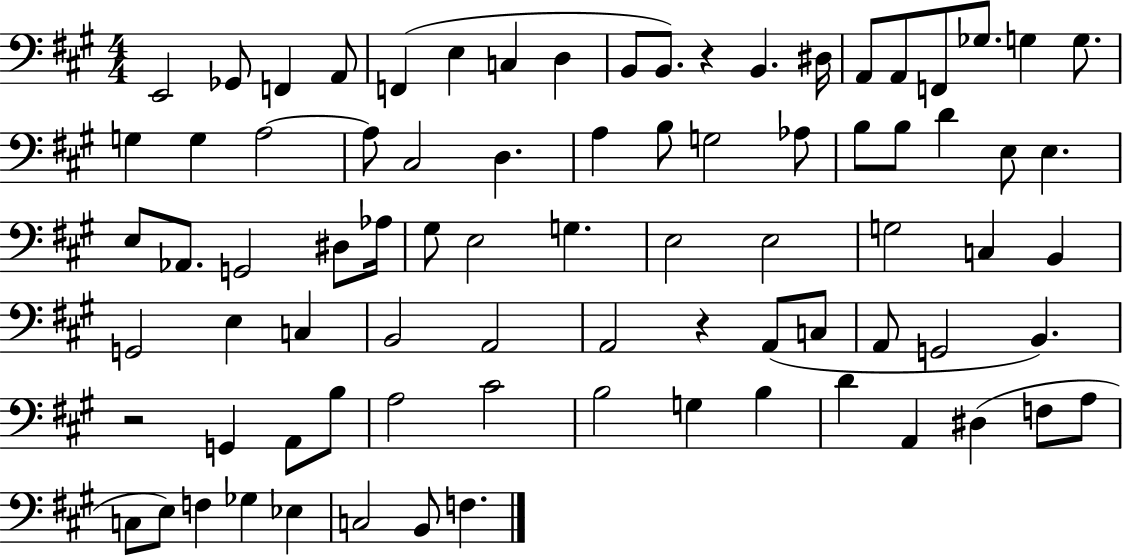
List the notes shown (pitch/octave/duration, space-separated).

E2/h Gb2/e F2/q A2/e F2/q E3/q C3/q D3/q B2/e B2/e. R/q B2/q. D#3/s A2/e A2/e F2/e Gb3/e. G3/q G3/e. G3/q G3/q A3/h A3/e C#3/h D3/q. A3/q B3/e G3/h Ab3/e B3/e B3/e D4/q E3/e E3/q. E3/e Ab2/e. G2/h D#3/e Ab3/s G#3/e E3/h G3/q. E3/h E3/h G3/h C3/q B2/q G2/h E3/q C3/q B2/h A2/h A2/h R/q A2/e C3/e A2/e G2/h B2/q. R/h G2/q A2/e B3/e A3/h C#4/h B3/h G3/q B3/q D4/q A2/q D#3/q F3/e A3/e C3/e E3/e F3/q Gb3/q Eb3/q C3/h B2/e F3/q.